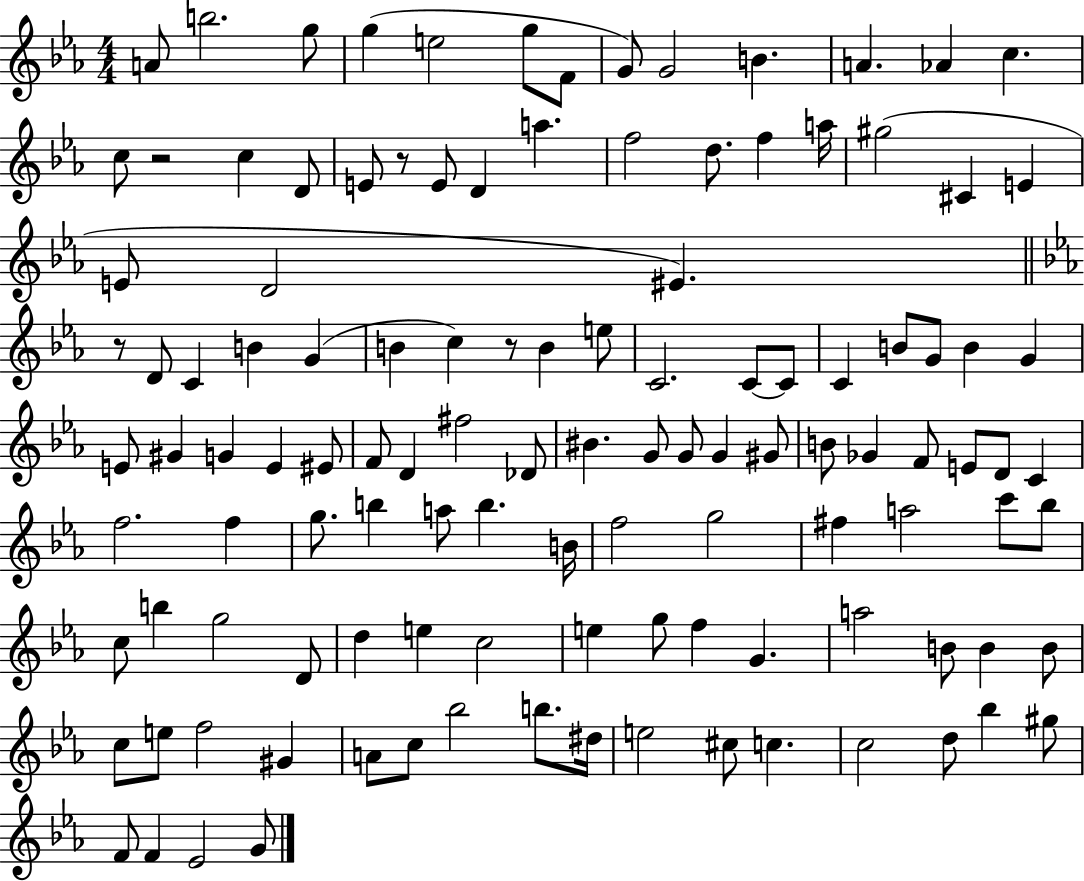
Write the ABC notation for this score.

X:1
T:
M:4/4
L:1/8
K:Eb
=A =b6 g | (g2 =e4 g F | G) G4 =B3 | =A3 _A2 c3 |
c z4 c2 D | =E z =E D2 =a3 | f4 d3/2 f2 =a/2 | (^g4 ^C2 =E2 |
=E D4 ^E3) ||
K:Eb
z D C2 =B2 (G2 | =B2 c2) z =B2 =e | C6 C- C | C2 =B G =B2 G2 |
=E ^G2 =G2 =E2 ^E | F D2 ^f4 _D | ^B3 G G G2 ^G | =B _G2 F =E D C2 |
f6 f2 | g3/2 =b2 =a =b3 =B/2 | f4 g4 | ^f2 =a4 c' b |
c =b2 g4 D | d2 =e2 c4 | =e2 g f2 G3 | =a4 =B =B2 =B |
c =e f4 ^G2 | =A c b4 =b3/2 ^d/2 | =e4 ^c =c3 | c4 d b2 ^g |
F F2 E4 G |]